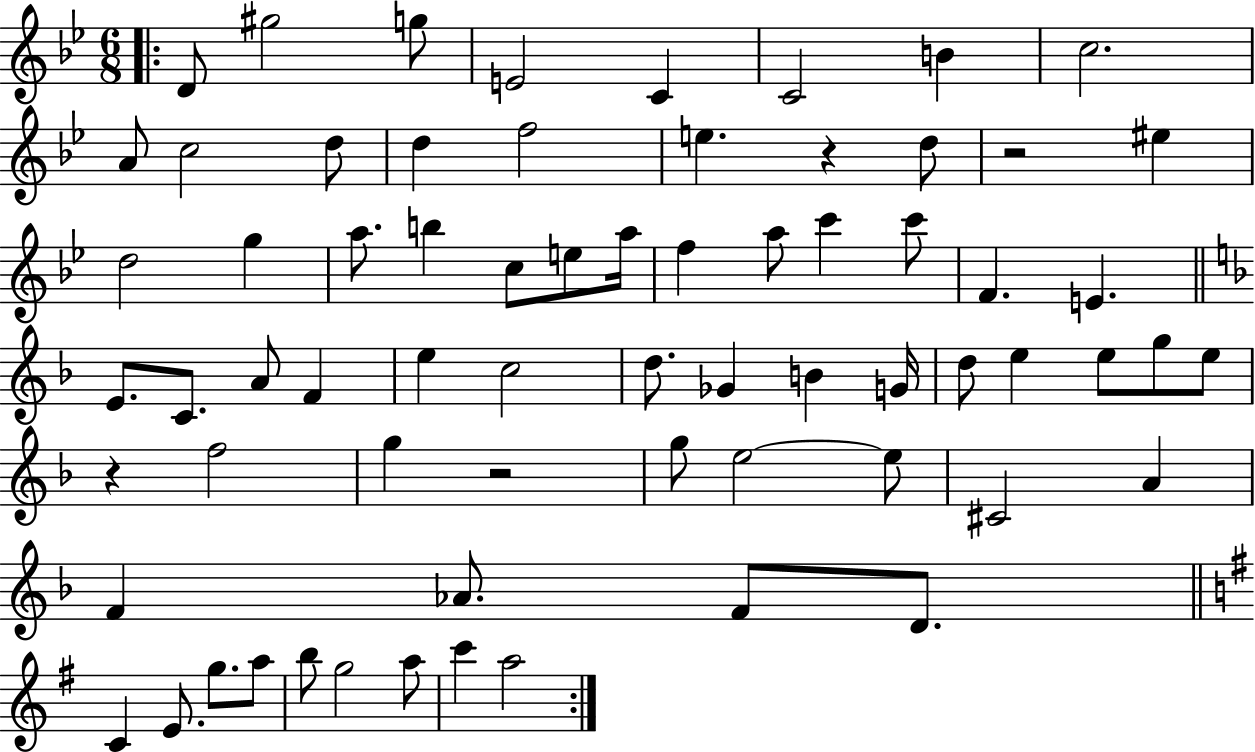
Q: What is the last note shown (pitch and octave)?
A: A5